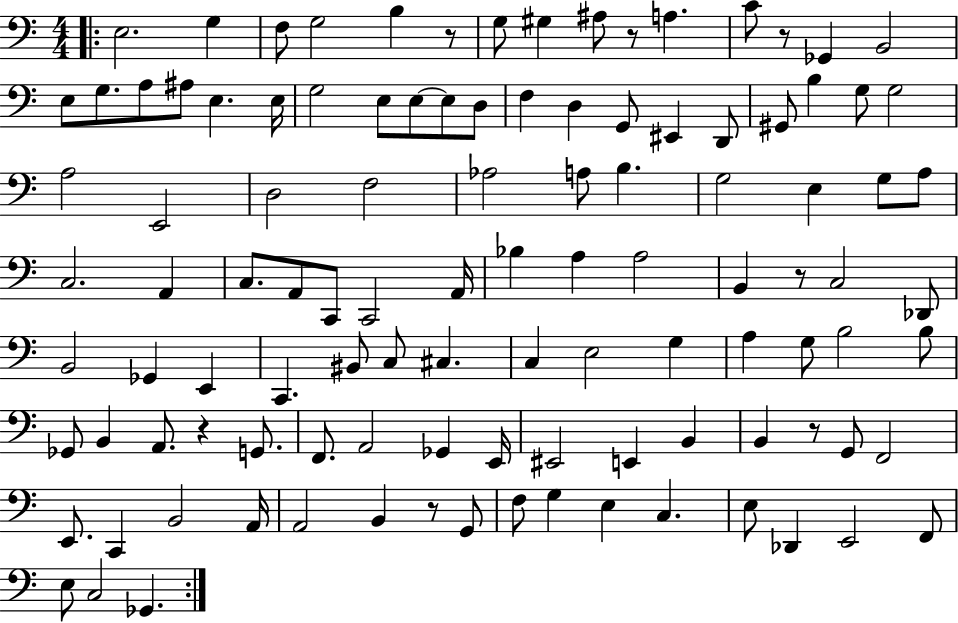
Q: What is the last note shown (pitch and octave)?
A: Gb2